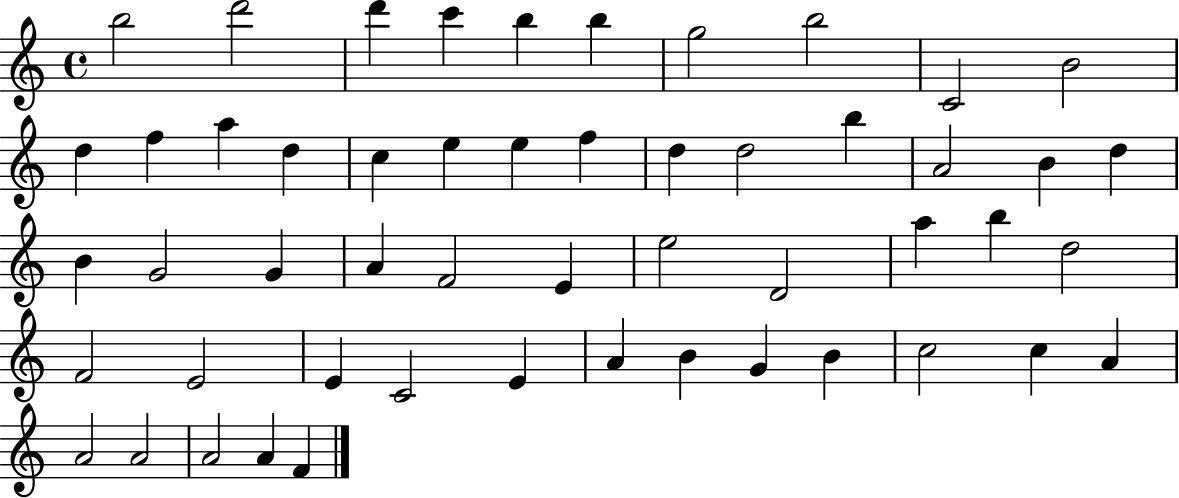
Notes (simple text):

B5/h D6/h D6/q C6/q B5/q B5/q G5/h B5/h C4/h B4/h D5/q F5/q A5/q D5/q C5/q E5/q E5/q F5/q D5/q D5/h B5/q A4/h B4/q D5/q B4/q G4/h G4/q A4/q F4/h E4/q E5/h D4/h A5/q B5/q D5/h F4/h E4/h E4/q C4/h E4/q A4/q B4/q G4/q B4/q C5/h C5/q A4/q A4/h A4/h A4/h A4/q F4/q